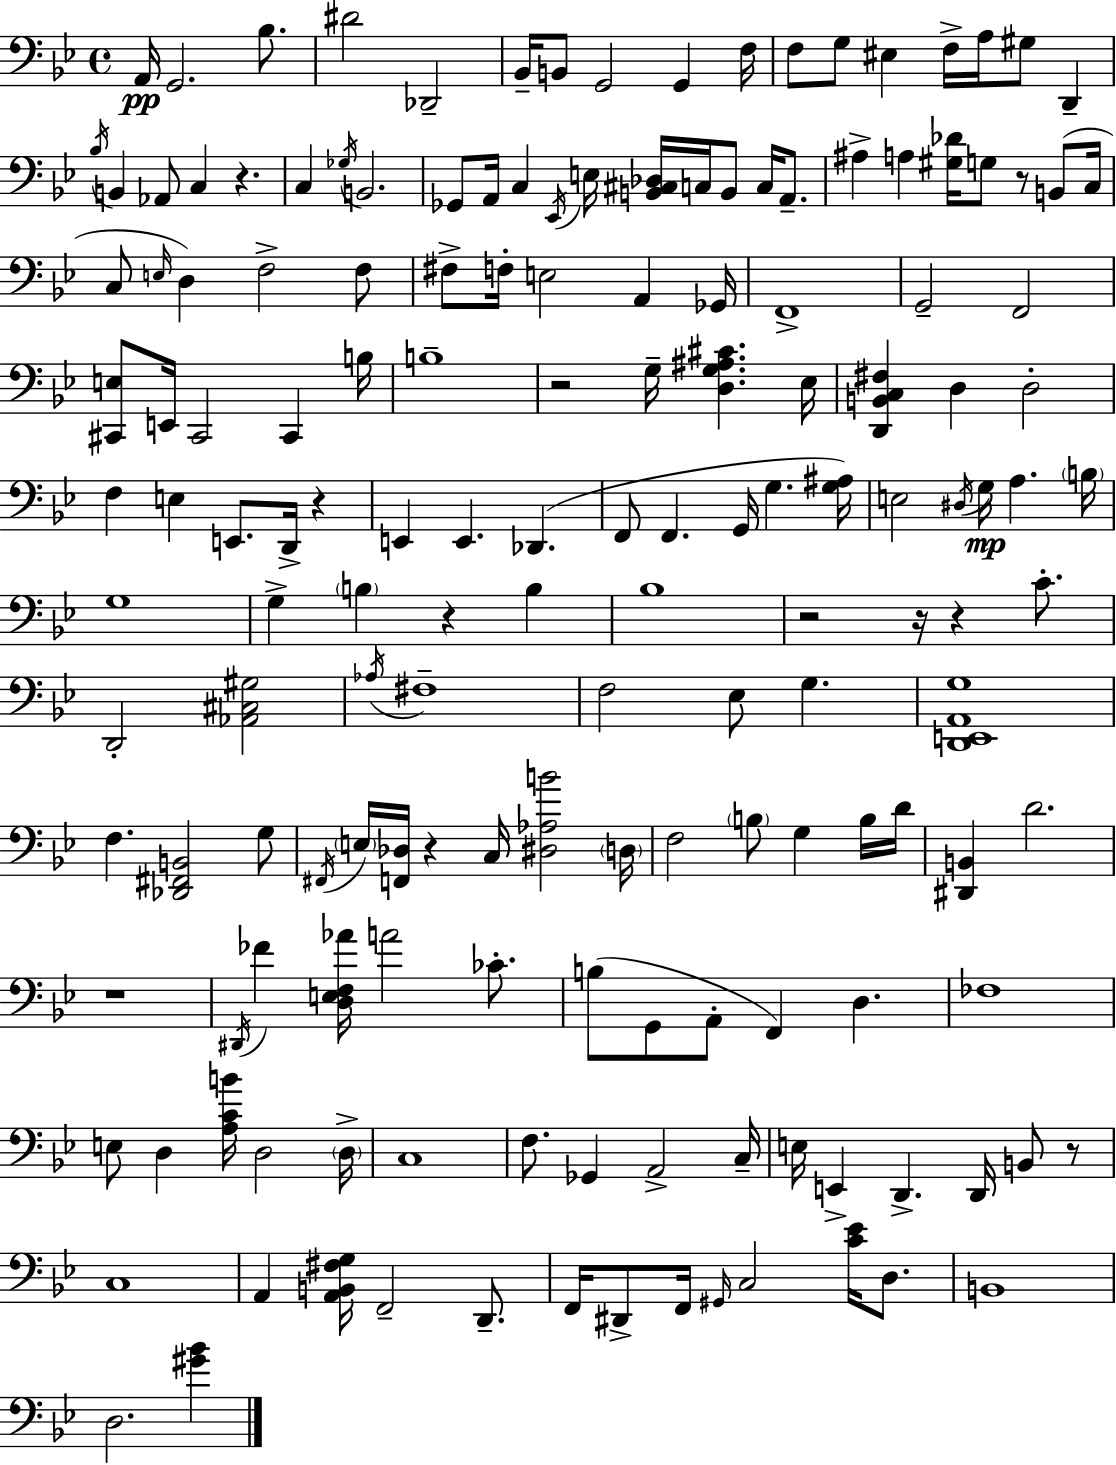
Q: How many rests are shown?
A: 11